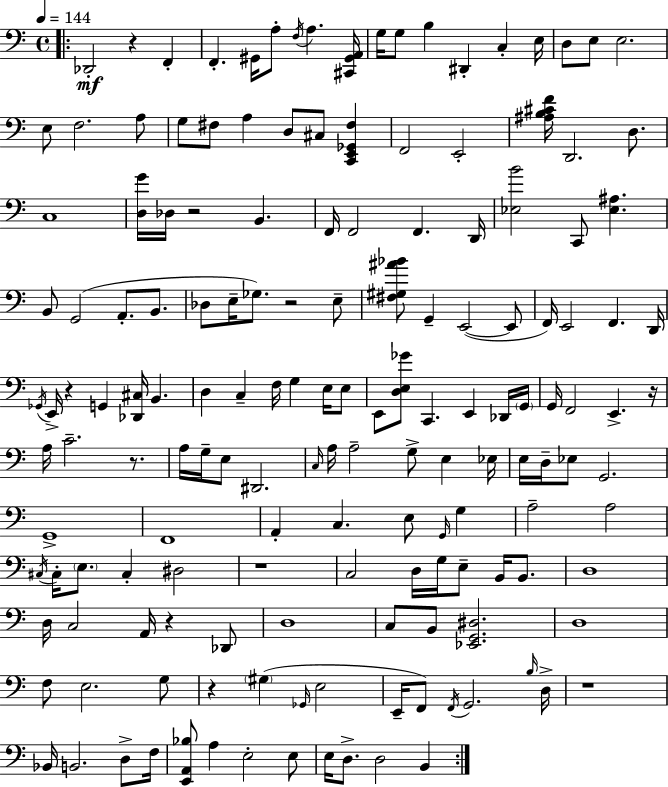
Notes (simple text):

Db2/h R/q F2/q F2/q. G#2/s A3/e {F3/s} A3/q. [C#2,G#2,A2]/s G3/s G3/e B3/q D#2/q C3/q E3/s D3/e E3/e E3/h. E3/e F3/h. A3/e G3/e F#3/e A3/q D3/e C#3/e [C2,E2,Gb2,F#3]/q F2/h E2/h [A#3,B3,C#4,F4]/s D2/h. D3/e. C3/w [D3,G4]/s Db3/s R/h B2/q. F2/s F2/h F2/q. D2/s [Eb3,B4]/h C2/e [Eb3,A#3]/q. B2/e G2/h A2/e. B2/e. Db3/e E3/s Gb3/e. R/h E3/e [F#3,G#3,A#4,Bb4]/e G2/q E2/h E2/e F2/s E2/h F2/q. D2/s {Gb2/s} E2/s R/q G2/q [Db2,C#3]/s B2/q. D3/q C3/q F3/s G3/q E3/s E3/e E2/e [D3,E3,Gb4]/e C2/q. E2/q Db2/s G2/s G2/s F2/h E2/q. R/s A3/s C4/h. R/e. A3/s G3/s E3/e D#2/h. {C3/s} A3/s A3/h G3/e E3/q Eb3/s E3/s D3/s Eb3/e G2/h. G2/w F2/w A2/q C3/q. E3/e {G2/s} G3/q A3/h A3/h {C#3/s} C#3/s E3/e. C#3/q D#3/h R/w C3/h D3/s G3/s E3/e B2/s B2/e. D3/w D3/s C3/h A2/s R/q Db2/e D3/w C3/e B2/e [Eb2,G2,D#3]/h. D3/w F3/e E3/h. G3/e R/q G#3/q {Gb2/s} E3/h E2/s F2/e {F2/s} G2/h. {B3/s} D3/s R/w Bb2/s B2/h. D3/e F3/s [E2,A2,Bb3]/e A3/q E3/h E3/e E3/s D3/e. D3/h B2/q